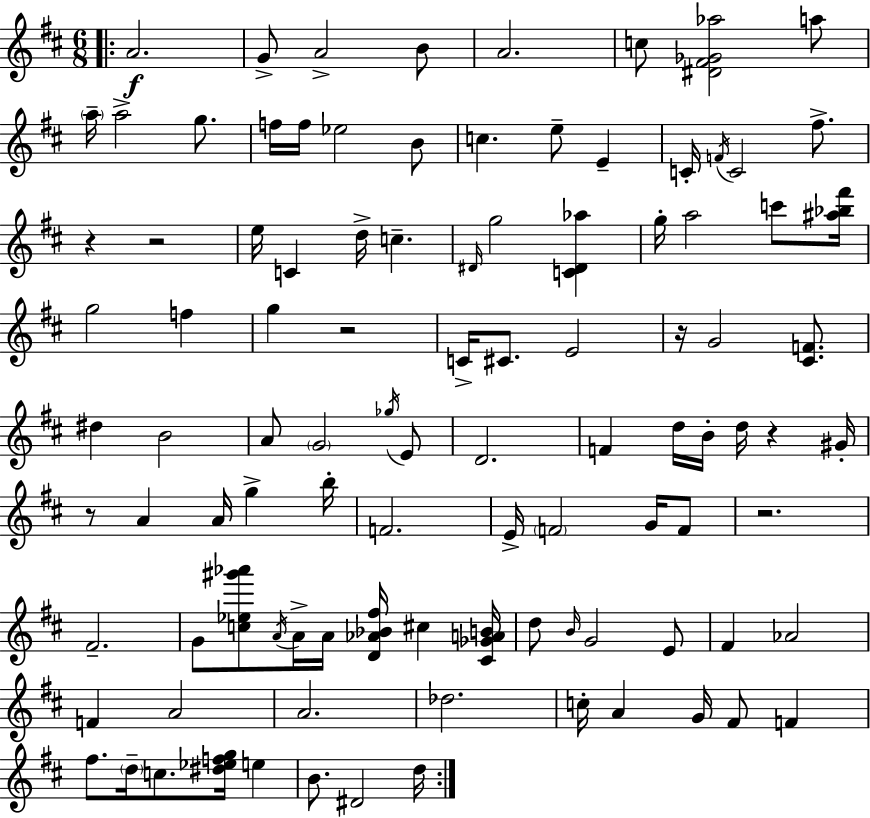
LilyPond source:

{
  \clef treble
  \numericTimeSignature
  \time 6/8
  \key d \major
  \repeat volta 2 { \bar ".|:" a'2.\f | g'8-> a'2-> b'8 | a'2. | c''8 <dis' fis' ges' aes''>2 a''8 | \break \parenthesize a''16-- a''2-> g''8. | f''16 f''16 ees''2 b'8 | c''4. e''8-- e'4-- | c'16-. \acciaccatura { f'16 } c'2 fis''8.-> | \break r4 r2 | e''16 c'4 d''16-> c''4.-- | \grace { dis'16 } g''2 <c' dis' aes''>4 | g''16-. a''2 c'''8 <ais'' bes'' fis'''>16 | \break g''2 f''4 | g''4 r2 | c'16-> cis'8. e'2 | r16 g'2 <cis' f'>8. | \break dis''4 b'2 | a'8 \parenthesize g'2 \acciaccatura { ges''16 } e'8 | d'2. | f'4 d''16 b'16-. d''16 r4 gis'16-. | \break r8 a'4 a'16 g''4-> b''16-. | f'2. | e'16-> \parenthesize f'2 g'16 f'8 | r2. | \break fis'2.-- | g'8 <c'' ees'' gis''' aes'''>8 \acciaccatura { a'16 } a'16-> a'16 <d' aes' bes' fis''>16 cis''4 <cis' ges' a' b'>16 | d''8 \grace { b'16 } g'2 e'8 | fis'4 aes'2 | \break f'4 a'2 | a'2. | des''2. | c''16-. a'4 g'16 fis'8 f'4 | \break fis''8. \parenthesize d''16-- c''8. <dis'' ees'' f'' g''>16 e''4 | b'8. dis'2 d''16 | }
}